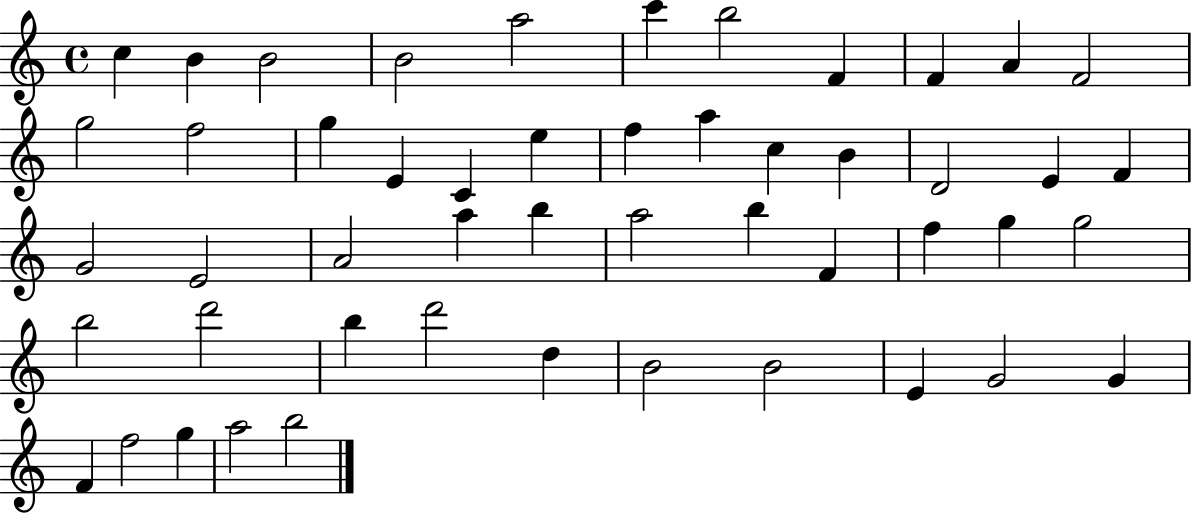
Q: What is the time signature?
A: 4/4